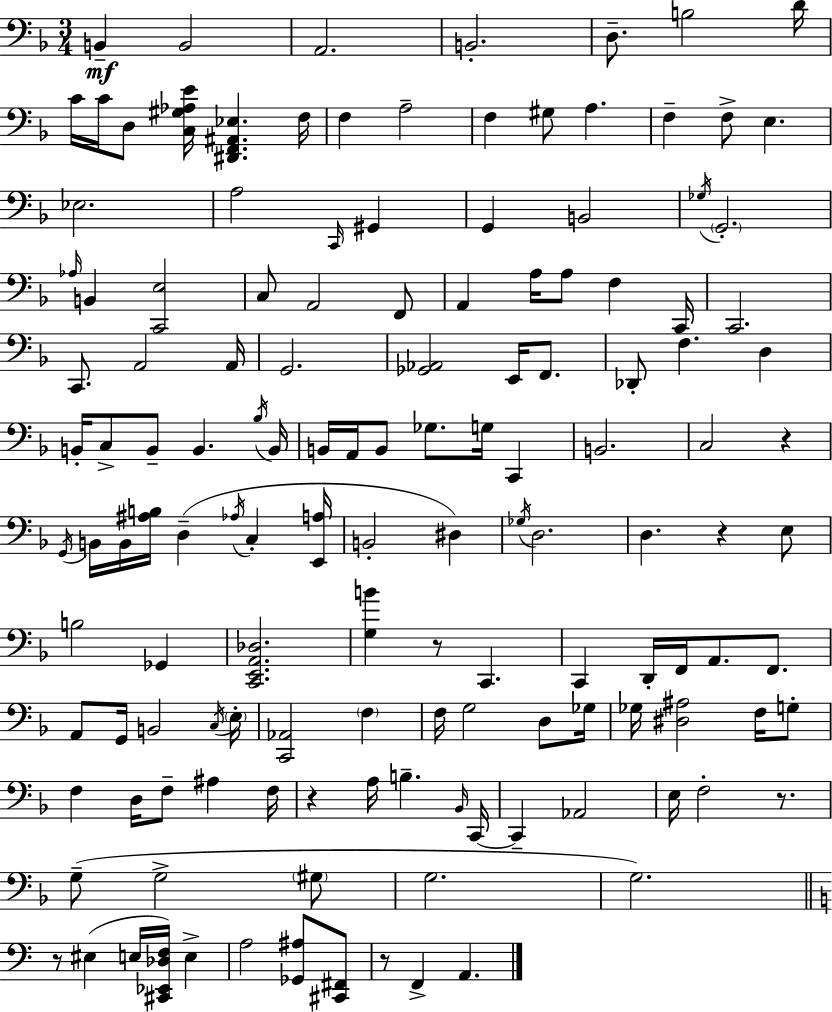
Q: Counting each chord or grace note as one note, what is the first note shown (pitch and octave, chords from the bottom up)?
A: B2